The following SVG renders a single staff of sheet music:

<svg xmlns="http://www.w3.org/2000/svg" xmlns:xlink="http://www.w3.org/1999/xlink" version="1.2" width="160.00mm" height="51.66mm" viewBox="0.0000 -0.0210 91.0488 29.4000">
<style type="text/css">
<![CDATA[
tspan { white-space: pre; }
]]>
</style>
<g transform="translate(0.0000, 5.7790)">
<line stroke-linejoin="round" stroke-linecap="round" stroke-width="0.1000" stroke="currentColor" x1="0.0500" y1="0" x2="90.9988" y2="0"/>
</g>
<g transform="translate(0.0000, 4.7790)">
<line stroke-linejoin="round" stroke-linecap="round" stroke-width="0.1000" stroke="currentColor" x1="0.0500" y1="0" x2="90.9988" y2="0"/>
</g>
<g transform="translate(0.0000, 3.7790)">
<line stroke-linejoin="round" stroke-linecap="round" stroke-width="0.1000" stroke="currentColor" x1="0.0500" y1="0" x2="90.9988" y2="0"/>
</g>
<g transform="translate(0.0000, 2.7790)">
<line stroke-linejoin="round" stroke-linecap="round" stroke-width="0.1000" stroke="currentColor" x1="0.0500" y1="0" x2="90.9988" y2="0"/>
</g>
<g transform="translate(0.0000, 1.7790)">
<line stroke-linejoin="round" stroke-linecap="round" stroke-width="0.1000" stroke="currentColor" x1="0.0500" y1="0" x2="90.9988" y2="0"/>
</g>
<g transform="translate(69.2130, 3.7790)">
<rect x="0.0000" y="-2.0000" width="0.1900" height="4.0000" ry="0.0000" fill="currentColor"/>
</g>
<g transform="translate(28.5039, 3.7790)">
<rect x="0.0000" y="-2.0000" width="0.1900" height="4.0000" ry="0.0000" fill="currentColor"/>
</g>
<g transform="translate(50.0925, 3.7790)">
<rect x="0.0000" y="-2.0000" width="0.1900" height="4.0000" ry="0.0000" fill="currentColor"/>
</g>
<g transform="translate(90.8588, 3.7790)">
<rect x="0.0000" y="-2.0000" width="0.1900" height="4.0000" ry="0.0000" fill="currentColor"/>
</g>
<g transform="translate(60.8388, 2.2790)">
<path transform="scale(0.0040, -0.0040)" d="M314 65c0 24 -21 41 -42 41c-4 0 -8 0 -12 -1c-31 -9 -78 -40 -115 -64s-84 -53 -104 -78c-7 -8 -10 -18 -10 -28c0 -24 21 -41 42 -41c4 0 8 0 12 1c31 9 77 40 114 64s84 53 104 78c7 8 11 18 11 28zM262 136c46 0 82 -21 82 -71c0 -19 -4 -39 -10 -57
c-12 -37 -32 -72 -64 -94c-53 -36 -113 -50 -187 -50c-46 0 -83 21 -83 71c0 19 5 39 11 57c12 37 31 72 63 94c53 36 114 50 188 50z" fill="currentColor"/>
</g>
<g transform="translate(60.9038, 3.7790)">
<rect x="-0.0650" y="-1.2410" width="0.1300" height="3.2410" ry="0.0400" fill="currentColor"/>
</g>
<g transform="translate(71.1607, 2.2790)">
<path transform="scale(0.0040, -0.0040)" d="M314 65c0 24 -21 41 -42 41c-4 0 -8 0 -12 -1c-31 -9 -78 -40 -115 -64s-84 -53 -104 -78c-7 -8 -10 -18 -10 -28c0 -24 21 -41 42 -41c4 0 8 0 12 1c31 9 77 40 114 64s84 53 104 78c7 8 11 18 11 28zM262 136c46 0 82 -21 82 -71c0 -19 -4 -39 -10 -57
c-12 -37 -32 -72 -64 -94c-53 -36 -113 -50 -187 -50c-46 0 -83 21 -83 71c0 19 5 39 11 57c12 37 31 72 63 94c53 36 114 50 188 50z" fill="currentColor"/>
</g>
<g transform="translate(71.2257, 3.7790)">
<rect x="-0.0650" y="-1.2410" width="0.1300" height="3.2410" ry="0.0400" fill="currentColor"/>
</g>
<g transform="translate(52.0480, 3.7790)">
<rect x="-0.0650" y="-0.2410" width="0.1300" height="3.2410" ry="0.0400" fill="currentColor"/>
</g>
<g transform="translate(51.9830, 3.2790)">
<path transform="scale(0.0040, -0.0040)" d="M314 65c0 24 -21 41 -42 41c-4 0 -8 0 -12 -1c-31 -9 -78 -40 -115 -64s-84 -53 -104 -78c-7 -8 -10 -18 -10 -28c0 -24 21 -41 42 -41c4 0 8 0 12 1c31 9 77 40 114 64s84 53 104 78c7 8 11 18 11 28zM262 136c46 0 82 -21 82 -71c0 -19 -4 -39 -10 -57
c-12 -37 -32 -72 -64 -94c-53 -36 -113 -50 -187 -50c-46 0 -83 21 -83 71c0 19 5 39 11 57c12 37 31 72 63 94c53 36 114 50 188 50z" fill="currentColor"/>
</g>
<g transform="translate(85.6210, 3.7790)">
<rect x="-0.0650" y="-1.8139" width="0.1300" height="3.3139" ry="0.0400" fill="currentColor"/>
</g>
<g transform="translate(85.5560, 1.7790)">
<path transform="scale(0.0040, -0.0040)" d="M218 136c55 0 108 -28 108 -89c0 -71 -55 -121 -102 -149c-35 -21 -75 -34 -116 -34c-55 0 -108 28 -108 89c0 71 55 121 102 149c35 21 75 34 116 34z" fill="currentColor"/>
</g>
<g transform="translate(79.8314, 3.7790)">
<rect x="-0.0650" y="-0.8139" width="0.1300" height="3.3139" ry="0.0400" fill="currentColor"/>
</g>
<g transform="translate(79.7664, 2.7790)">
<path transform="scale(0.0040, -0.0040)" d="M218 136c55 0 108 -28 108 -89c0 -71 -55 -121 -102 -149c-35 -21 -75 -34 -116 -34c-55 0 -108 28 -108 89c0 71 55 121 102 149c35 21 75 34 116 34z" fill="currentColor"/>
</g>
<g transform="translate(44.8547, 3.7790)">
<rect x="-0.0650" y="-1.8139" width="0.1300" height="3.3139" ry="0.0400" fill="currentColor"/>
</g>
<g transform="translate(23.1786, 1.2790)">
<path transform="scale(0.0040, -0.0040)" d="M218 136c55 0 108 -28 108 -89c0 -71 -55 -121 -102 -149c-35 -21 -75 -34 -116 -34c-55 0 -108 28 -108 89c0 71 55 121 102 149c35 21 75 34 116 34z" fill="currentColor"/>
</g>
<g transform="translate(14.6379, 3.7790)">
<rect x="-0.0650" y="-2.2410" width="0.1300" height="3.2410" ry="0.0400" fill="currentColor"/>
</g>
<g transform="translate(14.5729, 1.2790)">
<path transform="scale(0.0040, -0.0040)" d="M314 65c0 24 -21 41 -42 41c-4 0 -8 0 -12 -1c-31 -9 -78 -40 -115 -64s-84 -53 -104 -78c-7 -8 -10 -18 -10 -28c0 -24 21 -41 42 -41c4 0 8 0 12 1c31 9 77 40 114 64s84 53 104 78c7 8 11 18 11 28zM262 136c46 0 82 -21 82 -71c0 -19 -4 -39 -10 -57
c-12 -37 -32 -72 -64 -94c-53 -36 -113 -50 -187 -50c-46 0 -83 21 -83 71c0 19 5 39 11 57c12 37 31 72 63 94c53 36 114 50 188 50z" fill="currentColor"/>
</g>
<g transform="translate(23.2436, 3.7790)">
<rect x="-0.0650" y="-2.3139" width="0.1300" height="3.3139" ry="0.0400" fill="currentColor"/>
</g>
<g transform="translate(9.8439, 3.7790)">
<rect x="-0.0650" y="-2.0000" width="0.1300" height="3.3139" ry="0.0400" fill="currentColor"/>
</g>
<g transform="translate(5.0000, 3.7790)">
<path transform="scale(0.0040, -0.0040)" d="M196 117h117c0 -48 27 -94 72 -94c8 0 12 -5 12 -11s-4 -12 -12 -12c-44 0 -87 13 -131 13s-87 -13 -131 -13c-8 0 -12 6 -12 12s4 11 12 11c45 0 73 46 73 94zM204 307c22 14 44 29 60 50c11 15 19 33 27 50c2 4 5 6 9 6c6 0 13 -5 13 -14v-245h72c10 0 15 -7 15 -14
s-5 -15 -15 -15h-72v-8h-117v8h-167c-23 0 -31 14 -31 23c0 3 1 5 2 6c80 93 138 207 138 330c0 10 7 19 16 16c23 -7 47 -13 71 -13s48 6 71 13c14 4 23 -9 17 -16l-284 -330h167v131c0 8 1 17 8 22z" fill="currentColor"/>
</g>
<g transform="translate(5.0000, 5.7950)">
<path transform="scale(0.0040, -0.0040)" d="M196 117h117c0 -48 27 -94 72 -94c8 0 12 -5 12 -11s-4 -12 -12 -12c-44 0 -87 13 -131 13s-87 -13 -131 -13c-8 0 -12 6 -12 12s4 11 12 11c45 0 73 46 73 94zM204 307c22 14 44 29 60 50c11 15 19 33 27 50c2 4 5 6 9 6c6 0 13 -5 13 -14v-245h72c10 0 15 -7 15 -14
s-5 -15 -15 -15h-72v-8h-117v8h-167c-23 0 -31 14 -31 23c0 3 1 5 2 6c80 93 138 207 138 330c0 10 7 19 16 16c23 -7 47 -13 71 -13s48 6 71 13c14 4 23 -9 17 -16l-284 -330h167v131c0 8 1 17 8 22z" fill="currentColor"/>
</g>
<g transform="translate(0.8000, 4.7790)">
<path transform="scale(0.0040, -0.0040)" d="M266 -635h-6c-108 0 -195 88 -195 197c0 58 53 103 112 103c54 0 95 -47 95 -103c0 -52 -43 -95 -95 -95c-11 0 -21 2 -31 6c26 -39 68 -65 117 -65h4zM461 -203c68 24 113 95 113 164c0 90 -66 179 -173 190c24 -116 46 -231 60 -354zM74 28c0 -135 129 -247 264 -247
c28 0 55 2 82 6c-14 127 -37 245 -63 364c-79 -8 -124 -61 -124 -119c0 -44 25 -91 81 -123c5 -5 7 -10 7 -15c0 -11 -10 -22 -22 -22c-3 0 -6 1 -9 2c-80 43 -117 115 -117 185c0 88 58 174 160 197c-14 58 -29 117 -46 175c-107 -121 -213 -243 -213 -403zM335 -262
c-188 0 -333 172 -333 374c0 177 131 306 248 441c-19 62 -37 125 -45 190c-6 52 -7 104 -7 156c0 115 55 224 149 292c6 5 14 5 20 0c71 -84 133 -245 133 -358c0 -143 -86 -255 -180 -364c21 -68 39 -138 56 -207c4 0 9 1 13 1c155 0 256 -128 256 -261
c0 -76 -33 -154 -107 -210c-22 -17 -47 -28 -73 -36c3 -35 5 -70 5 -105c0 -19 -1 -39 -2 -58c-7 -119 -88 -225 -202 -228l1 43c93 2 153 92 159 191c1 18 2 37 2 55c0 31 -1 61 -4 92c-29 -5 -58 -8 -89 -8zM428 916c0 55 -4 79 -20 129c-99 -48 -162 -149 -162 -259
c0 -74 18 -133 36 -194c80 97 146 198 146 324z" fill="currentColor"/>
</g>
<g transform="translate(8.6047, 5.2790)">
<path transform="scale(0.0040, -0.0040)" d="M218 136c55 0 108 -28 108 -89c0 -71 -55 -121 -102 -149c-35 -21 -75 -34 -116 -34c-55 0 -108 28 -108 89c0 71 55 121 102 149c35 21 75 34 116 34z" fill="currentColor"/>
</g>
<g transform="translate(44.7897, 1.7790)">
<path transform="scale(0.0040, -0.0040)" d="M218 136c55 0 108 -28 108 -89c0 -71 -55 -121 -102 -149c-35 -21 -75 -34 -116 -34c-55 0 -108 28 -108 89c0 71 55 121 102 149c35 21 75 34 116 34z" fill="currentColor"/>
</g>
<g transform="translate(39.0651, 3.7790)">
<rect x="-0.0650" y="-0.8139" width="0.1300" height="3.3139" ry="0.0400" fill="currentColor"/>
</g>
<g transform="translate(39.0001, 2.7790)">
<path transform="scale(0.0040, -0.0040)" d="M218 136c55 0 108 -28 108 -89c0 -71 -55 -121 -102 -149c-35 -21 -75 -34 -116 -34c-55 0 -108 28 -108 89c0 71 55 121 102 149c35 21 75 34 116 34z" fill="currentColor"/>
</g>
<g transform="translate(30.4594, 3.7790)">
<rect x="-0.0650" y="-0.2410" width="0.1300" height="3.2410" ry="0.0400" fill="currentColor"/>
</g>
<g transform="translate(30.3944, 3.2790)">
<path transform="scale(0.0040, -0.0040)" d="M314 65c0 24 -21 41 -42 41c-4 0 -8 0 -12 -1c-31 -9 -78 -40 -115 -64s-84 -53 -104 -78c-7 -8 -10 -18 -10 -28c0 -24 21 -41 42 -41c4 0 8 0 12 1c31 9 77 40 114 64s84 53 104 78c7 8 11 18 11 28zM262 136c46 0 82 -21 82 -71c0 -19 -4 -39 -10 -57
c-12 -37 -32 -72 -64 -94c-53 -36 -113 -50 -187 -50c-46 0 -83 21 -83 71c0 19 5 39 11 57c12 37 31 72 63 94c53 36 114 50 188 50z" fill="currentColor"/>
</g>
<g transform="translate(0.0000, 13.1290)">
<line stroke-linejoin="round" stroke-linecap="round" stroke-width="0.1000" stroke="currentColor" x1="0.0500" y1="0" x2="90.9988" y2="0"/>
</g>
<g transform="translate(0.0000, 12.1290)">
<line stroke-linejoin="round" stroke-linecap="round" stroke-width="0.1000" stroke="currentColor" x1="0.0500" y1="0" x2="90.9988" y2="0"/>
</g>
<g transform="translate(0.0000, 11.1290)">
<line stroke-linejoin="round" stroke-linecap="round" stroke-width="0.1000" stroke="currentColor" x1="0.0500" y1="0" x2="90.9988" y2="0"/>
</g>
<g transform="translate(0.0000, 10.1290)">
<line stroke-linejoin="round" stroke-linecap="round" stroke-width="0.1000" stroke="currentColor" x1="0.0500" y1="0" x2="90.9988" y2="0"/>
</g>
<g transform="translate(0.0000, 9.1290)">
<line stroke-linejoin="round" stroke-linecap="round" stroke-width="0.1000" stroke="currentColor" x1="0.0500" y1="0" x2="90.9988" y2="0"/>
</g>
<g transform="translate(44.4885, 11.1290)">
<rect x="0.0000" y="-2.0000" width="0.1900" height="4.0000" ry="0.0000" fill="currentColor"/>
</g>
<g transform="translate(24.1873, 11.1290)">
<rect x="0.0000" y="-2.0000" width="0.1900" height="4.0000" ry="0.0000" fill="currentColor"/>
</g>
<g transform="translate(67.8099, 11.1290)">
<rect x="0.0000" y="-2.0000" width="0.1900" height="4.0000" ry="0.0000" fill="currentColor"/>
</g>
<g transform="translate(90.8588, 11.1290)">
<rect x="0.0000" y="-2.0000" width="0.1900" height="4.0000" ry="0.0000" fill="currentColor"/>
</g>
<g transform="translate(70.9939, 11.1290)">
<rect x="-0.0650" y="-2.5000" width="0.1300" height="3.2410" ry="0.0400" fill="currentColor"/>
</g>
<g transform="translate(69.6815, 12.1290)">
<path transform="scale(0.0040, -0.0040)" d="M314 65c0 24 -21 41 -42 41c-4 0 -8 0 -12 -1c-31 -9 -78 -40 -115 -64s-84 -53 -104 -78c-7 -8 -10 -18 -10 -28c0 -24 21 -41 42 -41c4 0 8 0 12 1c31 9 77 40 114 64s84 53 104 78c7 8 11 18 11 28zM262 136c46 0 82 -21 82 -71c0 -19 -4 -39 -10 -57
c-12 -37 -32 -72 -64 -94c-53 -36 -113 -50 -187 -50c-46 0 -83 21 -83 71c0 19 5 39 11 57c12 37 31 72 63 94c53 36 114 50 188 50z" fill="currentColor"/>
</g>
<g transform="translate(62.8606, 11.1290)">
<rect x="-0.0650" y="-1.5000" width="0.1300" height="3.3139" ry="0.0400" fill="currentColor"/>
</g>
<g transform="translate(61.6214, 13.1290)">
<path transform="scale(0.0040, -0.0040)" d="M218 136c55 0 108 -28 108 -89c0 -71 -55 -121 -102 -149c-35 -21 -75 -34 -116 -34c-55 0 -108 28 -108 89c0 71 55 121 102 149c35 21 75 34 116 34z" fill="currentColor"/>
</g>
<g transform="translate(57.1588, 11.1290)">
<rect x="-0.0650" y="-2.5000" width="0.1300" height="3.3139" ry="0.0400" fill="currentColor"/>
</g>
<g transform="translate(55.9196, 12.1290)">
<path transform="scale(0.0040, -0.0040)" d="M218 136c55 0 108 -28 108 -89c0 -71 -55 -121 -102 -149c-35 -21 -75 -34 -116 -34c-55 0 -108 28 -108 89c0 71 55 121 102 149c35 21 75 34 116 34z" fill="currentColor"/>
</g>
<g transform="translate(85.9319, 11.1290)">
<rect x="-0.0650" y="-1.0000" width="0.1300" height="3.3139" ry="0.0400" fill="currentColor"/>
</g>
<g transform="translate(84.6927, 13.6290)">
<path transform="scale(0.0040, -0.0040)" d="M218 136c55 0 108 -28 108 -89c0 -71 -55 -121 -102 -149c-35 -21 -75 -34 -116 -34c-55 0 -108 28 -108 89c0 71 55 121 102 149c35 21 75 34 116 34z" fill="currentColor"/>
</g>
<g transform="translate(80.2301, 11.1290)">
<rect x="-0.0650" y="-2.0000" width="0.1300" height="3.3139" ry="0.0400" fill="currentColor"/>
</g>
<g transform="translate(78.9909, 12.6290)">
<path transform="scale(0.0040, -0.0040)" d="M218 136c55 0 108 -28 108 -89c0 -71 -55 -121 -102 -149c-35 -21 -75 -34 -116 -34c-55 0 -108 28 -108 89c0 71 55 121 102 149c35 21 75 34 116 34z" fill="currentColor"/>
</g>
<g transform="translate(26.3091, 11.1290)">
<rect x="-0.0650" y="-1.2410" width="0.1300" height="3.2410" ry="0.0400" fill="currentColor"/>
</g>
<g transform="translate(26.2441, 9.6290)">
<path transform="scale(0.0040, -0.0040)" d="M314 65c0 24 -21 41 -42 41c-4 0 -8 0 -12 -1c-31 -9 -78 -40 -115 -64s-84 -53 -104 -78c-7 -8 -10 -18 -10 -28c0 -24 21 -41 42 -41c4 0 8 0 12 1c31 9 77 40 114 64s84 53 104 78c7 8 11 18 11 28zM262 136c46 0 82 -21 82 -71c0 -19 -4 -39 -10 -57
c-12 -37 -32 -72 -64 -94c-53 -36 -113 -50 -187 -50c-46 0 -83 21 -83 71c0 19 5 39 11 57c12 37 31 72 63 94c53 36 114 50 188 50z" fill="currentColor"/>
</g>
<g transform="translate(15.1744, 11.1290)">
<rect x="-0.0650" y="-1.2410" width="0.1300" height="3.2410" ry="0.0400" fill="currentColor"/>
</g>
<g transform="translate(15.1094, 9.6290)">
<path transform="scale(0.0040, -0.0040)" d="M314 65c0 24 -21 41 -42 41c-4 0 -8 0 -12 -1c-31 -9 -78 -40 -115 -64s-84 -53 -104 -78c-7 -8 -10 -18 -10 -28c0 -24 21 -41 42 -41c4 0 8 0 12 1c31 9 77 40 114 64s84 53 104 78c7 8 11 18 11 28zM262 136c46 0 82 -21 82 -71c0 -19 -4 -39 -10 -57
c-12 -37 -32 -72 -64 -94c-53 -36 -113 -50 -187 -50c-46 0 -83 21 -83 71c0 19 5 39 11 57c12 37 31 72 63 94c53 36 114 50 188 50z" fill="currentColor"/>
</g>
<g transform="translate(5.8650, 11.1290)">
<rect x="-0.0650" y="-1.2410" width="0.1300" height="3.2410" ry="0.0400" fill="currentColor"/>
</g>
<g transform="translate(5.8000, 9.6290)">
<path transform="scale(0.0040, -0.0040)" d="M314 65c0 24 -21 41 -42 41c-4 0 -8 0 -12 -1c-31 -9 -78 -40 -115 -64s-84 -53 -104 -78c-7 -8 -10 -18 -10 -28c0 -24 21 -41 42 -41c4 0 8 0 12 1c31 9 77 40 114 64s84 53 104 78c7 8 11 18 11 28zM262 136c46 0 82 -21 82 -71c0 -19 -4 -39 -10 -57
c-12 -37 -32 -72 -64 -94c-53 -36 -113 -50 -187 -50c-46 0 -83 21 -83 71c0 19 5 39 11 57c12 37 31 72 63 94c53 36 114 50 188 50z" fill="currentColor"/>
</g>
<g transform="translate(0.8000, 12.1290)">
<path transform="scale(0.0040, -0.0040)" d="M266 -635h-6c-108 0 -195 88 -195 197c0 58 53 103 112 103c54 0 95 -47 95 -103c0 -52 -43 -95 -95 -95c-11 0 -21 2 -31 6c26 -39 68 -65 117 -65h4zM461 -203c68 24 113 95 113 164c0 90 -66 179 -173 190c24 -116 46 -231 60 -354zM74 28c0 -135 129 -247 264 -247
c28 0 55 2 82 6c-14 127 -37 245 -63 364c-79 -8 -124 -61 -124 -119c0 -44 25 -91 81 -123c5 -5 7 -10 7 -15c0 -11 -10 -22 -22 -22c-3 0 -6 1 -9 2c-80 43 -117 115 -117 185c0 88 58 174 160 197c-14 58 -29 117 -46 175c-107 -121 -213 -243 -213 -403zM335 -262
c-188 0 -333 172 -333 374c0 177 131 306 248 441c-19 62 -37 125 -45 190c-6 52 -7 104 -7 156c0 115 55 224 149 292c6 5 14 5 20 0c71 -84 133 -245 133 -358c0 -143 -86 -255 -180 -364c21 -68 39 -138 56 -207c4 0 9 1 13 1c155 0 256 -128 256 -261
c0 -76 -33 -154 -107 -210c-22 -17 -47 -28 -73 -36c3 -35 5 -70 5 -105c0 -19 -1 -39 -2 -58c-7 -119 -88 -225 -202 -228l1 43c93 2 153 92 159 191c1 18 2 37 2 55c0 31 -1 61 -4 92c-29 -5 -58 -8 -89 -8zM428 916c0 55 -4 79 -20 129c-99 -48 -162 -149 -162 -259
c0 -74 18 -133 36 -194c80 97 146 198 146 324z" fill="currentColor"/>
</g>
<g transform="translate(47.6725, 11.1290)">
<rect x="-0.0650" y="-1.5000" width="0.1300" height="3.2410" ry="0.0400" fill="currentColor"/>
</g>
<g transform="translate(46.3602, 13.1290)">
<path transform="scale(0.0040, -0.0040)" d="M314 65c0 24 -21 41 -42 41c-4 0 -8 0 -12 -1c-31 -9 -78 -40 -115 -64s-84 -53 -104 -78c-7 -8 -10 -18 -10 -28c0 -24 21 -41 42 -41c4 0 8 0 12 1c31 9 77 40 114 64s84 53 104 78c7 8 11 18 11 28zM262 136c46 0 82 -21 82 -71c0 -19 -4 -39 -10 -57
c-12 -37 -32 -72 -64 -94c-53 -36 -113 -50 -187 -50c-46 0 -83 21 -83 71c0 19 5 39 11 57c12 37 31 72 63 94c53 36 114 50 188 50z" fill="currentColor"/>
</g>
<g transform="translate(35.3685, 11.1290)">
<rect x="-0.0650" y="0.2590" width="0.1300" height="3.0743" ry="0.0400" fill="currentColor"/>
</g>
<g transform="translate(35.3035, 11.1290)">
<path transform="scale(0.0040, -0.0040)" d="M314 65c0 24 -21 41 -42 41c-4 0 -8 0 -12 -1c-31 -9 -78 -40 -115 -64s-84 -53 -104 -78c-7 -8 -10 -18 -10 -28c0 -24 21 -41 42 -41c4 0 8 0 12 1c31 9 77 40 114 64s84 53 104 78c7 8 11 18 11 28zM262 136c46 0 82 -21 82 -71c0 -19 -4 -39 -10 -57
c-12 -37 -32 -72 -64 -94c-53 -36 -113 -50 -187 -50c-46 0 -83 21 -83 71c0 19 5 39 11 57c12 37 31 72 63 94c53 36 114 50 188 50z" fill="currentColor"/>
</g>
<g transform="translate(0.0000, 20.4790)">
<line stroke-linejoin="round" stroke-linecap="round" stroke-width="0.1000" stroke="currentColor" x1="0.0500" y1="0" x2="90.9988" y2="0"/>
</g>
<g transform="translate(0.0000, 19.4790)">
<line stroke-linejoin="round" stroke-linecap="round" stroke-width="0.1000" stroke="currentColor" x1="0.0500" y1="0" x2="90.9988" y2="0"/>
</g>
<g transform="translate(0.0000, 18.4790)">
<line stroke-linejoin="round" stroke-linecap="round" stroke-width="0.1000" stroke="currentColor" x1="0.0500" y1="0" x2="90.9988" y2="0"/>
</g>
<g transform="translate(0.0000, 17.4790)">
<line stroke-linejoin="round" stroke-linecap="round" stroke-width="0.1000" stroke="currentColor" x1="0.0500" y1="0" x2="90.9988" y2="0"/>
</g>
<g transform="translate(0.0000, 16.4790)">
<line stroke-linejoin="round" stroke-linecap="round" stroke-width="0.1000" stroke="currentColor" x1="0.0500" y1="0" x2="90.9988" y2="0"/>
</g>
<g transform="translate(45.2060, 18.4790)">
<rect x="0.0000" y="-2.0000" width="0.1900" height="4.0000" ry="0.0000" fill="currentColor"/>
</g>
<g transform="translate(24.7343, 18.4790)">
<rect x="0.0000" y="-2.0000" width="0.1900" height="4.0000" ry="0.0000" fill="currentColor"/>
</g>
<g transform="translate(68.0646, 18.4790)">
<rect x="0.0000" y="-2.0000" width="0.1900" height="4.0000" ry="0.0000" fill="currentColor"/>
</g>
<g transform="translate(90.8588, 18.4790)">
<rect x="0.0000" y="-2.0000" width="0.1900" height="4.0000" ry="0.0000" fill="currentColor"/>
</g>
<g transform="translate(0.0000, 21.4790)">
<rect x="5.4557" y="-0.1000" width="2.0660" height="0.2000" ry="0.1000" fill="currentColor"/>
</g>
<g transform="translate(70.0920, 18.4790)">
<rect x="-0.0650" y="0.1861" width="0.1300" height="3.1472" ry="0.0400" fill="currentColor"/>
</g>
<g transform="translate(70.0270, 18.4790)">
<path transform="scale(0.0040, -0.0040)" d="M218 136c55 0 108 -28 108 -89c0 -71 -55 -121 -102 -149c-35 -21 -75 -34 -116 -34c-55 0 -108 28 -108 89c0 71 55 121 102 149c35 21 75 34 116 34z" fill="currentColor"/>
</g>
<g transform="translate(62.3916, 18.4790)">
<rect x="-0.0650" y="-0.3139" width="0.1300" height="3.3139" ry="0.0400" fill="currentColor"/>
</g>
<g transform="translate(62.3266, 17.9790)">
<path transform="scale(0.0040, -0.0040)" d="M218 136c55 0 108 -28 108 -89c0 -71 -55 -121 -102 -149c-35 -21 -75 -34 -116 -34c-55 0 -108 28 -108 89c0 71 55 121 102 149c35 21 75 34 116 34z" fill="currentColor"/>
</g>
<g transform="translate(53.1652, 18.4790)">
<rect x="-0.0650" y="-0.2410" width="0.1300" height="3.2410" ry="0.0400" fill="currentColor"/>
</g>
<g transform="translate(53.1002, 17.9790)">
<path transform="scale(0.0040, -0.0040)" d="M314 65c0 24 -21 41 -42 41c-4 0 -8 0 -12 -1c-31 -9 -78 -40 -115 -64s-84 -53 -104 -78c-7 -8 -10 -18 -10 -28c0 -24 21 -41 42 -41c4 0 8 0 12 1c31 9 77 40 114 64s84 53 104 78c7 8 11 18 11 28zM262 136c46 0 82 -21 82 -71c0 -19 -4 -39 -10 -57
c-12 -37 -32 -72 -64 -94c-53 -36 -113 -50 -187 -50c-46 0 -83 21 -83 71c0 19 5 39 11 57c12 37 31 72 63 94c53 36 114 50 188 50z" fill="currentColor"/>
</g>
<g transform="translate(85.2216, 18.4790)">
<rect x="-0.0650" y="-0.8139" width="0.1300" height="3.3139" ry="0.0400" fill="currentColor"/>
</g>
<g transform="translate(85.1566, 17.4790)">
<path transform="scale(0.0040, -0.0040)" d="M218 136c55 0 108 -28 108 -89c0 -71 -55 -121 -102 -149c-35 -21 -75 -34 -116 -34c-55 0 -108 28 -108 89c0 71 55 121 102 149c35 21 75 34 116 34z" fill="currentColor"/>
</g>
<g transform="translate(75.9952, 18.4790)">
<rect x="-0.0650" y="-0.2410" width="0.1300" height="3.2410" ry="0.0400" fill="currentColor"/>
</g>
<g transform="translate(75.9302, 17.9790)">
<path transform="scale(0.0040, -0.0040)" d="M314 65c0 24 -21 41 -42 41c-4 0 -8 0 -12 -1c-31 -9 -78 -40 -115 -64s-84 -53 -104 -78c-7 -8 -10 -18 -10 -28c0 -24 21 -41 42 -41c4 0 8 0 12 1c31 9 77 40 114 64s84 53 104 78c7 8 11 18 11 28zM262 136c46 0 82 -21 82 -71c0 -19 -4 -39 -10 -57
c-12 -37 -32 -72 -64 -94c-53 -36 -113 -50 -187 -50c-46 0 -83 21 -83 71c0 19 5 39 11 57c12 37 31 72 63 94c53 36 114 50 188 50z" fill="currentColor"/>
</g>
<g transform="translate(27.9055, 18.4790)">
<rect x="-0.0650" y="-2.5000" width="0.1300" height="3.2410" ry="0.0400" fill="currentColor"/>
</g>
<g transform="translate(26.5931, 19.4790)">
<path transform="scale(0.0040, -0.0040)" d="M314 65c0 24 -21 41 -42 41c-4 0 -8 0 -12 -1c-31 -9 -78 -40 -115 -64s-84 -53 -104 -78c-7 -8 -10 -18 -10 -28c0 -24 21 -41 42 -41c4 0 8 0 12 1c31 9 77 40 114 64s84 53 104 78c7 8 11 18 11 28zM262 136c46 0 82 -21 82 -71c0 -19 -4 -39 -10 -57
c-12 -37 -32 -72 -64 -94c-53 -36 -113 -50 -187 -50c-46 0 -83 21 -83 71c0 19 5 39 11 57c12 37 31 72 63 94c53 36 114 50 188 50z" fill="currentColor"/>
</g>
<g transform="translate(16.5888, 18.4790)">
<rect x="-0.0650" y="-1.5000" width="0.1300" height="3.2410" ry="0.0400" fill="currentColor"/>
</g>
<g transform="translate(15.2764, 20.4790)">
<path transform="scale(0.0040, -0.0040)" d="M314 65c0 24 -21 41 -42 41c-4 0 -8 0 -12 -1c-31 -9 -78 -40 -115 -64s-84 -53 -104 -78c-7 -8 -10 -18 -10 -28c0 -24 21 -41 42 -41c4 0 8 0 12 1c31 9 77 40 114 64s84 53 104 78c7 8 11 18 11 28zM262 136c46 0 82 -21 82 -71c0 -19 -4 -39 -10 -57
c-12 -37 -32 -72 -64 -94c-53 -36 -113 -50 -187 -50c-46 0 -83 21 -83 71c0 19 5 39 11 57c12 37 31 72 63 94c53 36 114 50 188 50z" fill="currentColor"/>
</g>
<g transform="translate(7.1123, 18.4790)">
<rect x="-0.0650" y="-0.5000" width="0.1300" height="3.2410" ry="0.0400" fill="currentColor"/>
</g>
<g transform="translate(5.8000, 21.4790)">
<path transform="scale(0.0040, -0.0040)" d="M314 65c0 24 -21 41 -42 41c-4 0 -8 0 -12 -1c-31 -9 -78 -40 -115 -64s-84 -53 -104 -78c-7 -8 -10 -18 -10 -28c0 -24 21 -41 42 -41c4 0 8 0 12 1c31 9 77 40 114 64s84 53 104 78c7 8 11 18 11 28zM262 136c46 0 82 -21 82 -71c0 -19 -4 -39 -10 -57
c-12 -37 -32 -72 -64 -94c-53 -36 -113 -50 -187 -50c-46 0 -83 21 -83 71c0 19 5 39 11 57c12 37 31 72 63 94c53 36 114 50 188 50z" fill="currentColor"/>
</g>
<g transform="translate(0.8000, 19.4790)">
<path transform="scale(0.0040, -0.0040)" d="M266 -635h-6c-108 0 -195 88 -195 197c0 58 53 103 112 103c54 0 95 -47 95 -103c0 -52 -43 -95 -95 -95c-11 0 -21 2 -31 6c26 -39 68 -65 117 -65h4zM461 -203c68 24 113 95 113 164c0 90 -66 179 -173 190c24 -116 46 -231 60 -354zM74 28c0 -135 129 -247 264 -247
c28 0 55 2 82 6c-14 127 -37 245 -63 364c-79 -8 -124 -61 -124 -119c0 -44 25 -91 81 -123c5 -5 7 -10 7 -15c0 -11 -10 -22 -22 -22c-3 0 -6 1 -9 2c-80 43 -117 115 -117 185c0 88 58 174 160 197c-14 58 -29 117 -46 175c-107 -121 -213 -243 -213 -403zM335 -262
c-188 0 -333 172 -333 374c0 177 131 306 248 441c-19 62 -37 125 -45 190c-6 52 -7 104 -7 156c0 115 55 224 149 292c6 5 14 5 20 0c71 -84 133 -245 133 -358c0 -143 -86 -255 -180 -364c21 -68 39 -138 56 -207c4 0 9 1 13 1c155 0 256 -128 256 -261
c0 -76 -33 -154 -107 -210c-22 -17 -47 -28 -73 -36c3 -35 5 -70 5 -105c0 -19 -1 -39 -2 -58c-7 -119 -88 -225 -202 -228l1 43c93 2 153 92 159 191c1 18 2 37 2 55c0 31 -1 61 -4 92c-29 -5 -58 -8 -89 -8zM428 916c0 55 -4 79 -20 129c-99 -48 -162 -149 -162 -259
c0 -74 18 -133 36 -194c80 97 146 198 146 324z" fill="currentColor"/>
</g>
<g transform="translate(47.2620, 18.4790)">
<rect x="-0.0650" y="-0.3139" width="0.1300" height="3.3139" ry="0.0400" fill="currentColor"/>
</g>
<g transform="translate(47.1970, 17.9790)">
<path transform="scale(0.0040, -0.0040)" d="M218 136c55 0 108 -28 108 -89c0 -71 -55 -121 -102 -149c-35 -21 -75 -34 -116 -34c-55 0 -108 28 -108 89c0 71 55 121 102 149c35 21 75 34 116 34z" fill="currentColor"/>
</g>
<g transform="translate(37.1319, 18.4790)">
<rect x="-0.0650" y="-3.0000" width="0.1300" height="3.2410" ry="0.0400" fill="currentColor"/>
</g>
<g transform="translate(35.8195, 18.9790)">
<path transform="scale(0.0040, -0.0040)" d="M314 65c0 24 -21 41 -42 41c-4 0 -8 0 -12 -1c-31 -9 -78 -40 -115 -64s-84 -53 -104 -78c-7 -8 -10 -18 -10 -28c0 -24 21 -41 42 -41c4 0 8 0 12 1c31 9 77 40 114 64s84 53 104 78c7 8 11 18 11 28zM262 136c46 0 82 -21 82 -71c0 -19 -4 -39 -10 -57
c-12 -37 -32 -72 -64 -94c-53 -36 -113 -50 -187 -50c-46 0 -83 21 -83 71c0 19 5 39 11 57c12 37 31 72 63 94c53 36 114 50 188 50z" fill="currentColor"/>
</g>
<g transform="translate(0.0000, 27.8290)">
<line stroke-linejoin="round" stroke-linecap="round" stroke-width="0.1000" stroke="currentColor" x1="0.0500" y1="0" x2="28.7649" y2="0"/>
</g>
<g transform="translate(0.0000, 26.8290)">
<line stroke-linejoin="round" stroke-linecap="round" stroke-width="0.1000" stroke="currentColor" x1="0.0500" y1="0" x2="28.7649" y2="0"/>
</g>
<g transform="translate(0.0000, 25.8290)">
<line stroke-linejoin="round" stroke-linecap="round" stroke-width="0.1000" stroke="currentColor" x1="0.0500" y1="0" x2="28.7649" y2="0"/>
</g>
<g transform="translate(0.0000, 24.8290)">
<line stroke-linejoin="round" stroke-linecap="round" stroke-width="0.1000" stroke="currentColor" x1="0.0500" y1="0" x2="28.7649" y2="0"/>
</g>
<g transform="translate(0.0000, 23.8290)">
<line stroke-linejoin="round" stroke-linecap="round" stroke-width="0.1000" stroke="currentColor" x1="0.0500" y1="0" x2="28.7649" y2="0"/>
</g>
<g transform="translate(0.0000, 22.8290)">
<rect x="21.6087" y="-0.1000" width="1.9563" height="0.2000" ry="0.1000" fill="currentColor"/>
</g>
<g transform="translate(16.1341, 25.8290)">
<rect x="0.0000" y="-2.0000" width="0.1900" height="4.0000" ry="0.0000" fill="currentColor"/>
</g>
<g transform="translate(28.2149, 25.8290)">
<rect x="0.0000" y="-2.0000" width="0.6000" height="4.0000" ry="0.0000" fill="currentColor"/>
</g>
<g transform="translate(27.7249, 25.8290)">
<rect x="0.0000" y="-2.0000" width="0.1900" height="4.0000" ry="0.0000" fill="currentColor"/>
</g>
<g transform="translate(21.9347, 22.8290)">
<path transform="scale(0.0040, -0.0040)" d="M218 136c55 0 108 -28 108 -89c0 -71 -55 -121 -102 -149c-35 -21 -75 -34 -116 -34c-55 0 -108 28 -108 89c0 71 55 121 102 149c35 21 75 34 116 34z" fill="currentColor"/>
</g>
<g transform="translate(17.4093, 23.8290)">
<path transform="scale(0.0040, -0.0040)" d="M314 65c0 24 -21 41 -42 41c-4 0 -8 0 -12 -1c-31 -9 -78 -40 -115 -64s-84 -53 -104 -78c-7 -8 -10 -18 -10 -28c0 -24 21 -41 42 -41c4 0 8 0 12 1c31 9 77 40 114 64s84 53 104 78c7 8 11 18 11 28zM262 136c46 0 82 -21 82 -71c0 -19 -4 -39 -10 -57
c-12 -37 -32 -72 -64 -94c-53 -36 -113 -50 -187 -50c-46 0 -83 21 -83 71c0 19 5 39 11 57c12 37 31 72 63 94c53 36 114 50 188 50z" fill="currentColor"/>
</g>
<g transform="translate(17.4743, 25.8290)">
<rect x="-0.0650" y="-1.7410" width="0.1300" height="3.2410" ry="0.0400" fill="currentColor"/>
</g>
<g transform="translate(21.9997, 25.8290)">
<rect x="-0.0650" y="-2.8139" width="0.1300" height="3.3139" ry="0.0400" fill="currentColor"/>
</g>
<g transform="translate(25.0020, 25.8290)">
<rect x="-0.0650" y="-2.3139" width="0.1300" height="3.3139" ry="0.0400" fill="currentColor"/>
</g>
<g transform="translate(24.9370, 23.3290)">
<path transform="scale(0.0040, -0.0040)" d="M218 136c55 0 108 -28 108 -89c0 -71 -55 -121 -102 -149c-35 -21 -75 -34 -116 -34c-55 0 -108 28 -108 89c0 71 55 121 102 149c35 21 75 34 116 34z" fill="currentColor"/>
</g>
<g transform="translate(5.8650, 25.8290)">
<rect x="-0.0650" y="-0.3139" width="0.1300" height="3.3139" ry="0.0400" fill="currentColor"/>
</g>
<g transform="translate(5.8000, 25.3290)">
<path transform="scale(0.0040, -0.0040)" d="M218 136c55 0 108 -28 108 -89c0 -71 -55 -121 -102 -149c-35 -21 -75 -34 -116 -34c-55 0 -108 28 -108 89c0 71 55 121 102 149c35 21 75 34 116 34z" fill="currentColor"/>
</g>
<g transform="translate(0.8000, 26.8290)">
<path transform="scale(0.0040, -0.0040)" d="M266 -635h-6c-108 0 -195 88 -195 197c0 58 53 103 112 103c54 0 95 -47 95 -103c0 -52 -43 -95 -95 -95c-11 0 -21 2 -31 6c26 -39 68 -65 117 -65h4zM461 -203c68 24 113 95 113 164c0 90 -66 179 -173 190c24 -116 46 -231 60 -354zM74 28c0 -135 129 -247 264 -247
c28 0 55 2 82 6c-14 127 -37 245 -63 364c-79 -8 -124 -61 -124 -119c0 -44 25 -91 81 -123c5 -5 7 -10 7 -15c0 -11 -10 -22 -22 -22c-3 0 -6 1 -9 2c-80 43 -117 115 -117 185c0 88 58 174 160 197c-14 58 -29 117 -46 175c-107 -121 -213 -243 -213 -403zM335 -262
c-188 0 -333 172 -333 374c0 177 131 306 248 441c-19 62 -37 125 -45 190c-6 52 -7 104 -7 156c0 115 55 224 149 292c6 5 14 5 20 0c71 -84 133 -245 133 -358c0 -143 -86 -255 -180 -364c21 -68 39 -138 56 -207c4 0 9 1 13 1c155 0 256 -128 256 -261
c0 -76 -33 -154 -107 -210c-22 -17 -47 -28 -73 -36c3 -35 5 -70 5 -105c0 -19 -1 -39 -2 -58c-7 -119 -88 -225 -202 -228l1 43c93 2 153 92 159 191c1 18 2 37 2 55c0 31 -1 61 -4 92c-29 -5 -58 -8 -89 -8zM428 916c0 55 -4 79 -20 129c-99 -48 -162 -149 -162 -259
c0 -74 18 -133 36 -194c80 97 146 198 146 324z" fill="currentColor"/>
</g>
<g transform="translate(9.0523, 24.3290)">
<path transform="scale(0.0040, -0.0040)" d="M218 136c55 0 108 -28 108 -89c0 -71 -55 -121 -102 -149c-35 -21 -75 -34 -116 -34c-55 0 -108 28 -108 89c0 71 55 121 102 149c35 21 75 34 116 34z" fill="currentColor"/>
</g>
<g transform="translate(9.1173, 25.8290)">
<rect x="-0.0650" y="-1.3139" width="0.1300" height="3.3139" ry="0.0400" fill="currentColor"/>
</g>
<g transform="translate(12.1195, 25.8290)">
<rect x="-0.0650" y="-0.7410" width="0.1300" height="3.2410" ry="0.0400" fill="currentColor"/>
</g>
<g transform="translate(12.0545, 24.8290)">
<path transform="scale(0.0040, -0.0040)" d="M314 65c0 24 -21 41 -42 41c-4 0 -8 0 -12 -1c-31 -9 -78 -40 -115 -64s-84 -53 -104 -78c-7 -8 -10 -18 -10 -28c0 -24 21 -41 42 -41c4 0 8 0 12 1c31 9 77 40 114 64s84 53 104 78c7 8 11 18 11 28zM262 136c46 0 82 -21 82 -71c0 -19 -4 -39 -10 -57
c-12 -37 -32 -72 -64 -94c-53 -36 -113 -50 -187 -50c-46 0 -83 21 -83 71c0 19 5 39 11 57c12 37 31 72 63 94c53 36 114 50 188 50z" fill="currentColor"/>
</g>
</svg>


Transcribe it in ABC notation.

X:1
T:
M:4/4
L:1/8
K:C
F2 g4 g2 | c4 d2 f2 | c4 e4 | e4 d2 f2 |
e4 e4 | e4 B4 | E4 G2 E2 | G4 F2 D2 |
C4 E4 | G4 A4 | c2 c4 c2 | B2 c4 d2 |
c2 e2 d4 | f4 a2 g2 |]